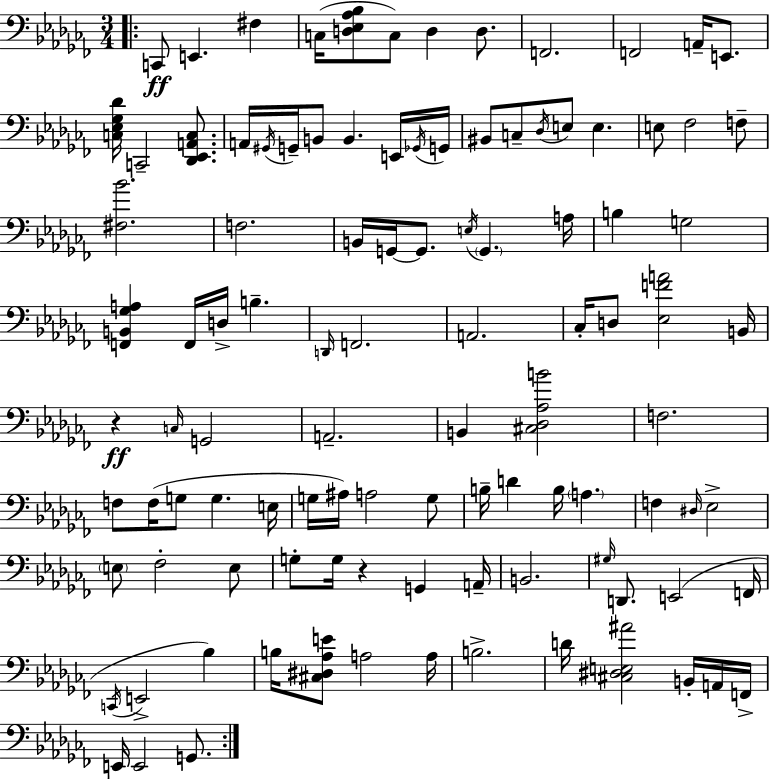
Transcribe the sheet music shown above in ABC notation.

X:1
T:
M:3/4
L:1/8
K:Abm clef=bass
|: !ff!=C,, =E,,3 ^F,2 | (=C,/2 [=D,E,A,B,] =C,) =D,2 =D,3/2 | =F,,6 | =F,,4 !tenuto!=A,,/2 =E,,3/2 |
[=C,E,G,D]/2 !tenuto!=C,,4 [D,,E,,=A,,=C,]3/2 | =A,,/2 {/^G,,/2} !tenuto!=G,,/2 =B,, =B,,3 =E,,/2 {/_G,,/2} =G,,/2 | ^B,, !tenuto!=C, {/D,/2} =E, =E,3 | =E, F,4 !tenuto!=F, |
[^F,B]6 | =F,6 | =B,,/2 =G,,/2- =G,,3/2 {/=E,/2} =G,,3 =A,/2 | =B,2 =G,4 |
[=F,,=B,,G,=A,]2 =F,,/2 !accent!=D,/2 !tenuto!=B,3 | {=D,,/2} =F,,6 | =A,,6 | .C,/2 =D, [E,=F=A]4 =B,,/2 |
!ff!z2 {=C,/2} =G,,4 | !tenuto!=A,,6 | =B,,2 [^C,D,A,=B]4 | =F,6 |
=F, (=F,/2 =G, =G,3 =E,/2 | =G,/2 ^A,/2) =A,4 =G, | !tenuto!=B,/2 =D2 =B,/2 =A,3 | =F,2 {^D,/2} !accent!E,4 |
=E, .F,4 =E, | .=G, =G,/2 z2 =G,,2 !tenuto!=A,,/2 | =B,,6 | {^G,/2} =D,,3/2 (=E,,4 =F,,/2 |
{/=C,,/2} !accent!=E,,4 B,2) | =B,/2 [^C,^D,A,=E] =A,4 =A,/2 | !accent!=B,6 | =D/2 [^C,^D,=E,^A]4 .=B,,/2 =A,,/2 !accent!=F,,/2 |
=E,,/2 =E,,4 =G,,3/2 :|